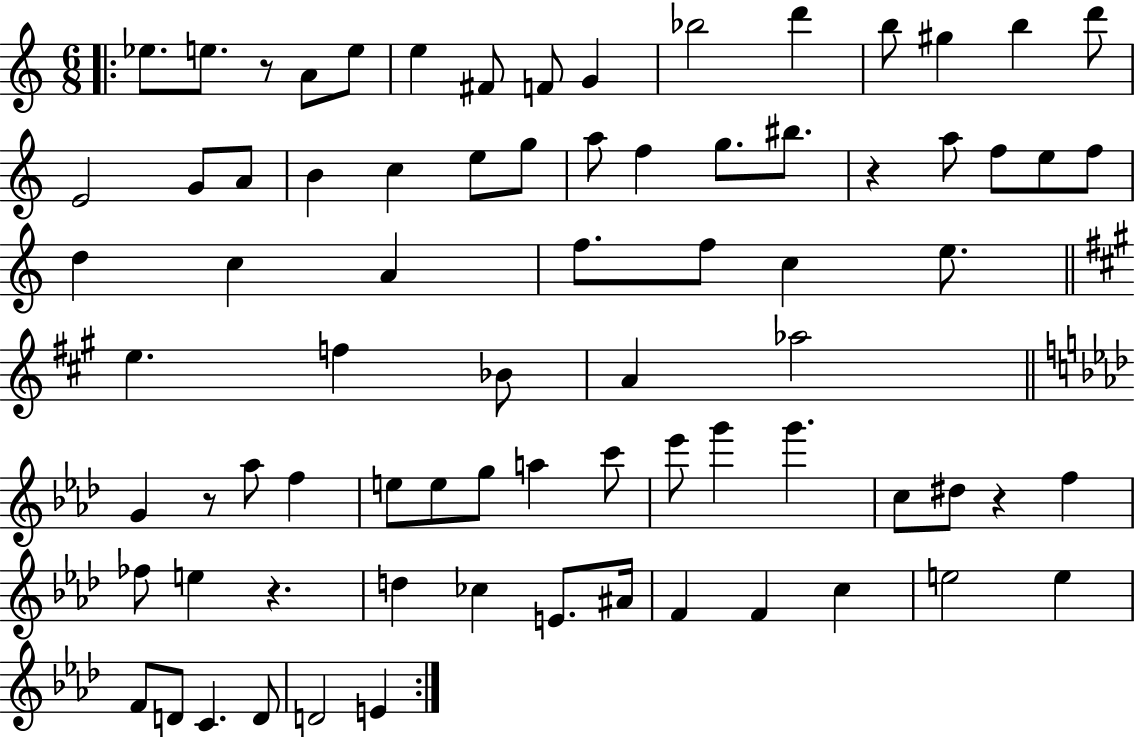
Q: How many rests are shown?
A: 5